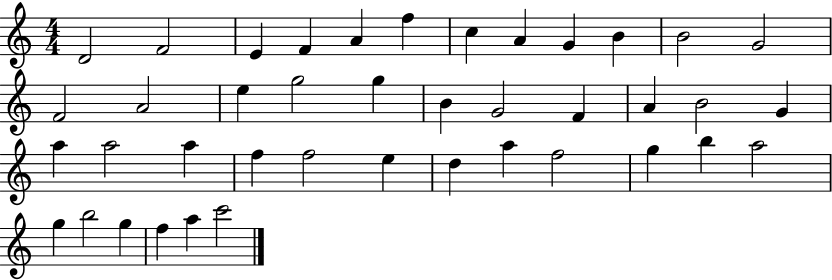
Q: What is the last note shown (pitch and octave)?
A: C6